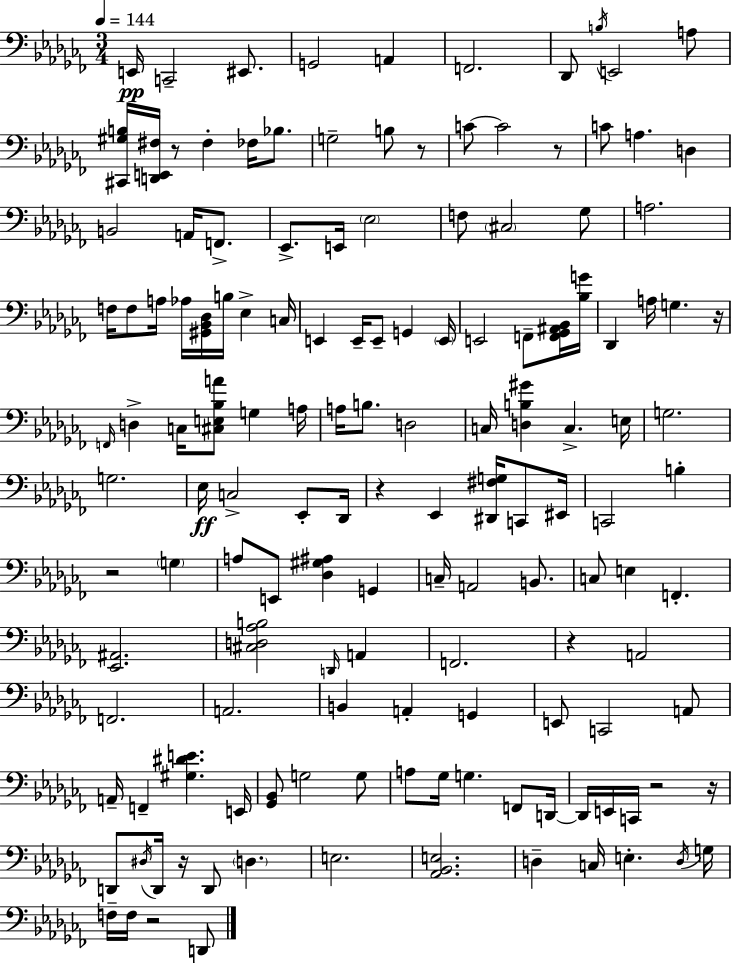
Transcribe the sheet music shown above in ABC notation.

X:1
T:
M:3/4
L:1/8
Q:1/4=144
K:Abm clef=bass
!pp!=E,,/2 !tenuto!=C,,4 ^E,,3/2 | =G,,4 =A,,2 | =F,,6 | D,, {/=B,/2} =E,,4 =A, |
[^C,,^G,=B,]/2 [=D,,=E,,^F,]/2 z .^F,2 _F,/2 _B,3/2 | !tenuto!=G,4 =B, z | =C- =C4 z | =C =A,3 =D,2 |
=B,,4 =A,,/2 !accent!=F,,3/2 | !accent!E,,3/2 =E,,/2 _E,4 | =F, ^C,4 G, | =A,6 |
=F,/2 =F, =A,/2 _A,/2 [^G,,B,,D,]/2 =B,/2 !accent!E,2 =C,/2 | =E,,2 !tenuto!=E,,/2 !tenuto!=E,, =G,,2 =E,,/2 | =E,,4 !tenuto!=F,, [=F,,G,,^A,,B,,]/2 [B,=G]/2 | D,,2 =A,/2 =G,3 z/2 |
{=F,,/2} !accent!=D,2 =C,/2 [^C,=E,B,=A] =G,2 =A,/2 | =A,/2 =B,3/2 =D,4 | =C,/2 [=D,=B,^G]2 !accent!=C,3 =E,/2 | =G,6 |
=G,6 | !ff!E,/2 !accent!=C,4 .E,, D,,/2 | z2 E,,2 [^D,,^F,=G,]/2 =C,, ^E,,/2 | =C,,4 .=B,2 |
z4 =G,2 | =A, =E,, [D,^G,^A,]2 =G,,2 | !tenuto!=C,/2 =A,,4 =B,,3/2 | =C, =E,2 .=F,,3 |
[E,,^A,,]6 | [^C,=D,A,=B,]4 {=D,,/2} =A,,2 | =F,,6 | z2 =A,,4 |
=F,,6 | =A,,6 | =B,,2 .=A,,2 =G,,2 | =E,, =C,,4 =A,, |
!tenuto!=A,,/2 !tenuto!=F,,2 [^G,^D=E]3 =E,,/2 | [G,,B,,] =G,4 =G, | =A, G,/2 =G,3 =F,, =D,,/2- | =D,,/2 =E,,/2 =C,,/2 z4 z/2 |
=D,, {/^D,/2} =D,,/2 z/2 =D,, =D,3 | =E,6 | [A,,B,,=E,]6 | !tenuto!=D,2 =C,/2 .=E,3 {/=D,/2} =G,/2 |
!tenuto!=F,/2 =F,/2 z4 =D,, |]